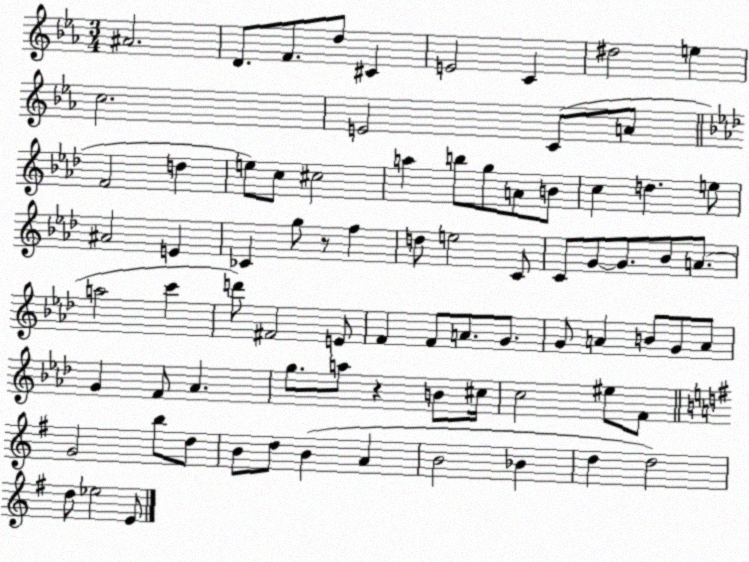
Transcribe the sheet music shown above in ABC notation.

X:1
T:
M:3/4
L:1/8
K:Eb
^A6 | D3/2 F3/2 d ^C2 | =E4 C2 | ^d4 =e2 |
c6 | =E4 (C =A ||
K:Fm
F4 =d2 | =e) c ^c4 | =a2 =b g =A =B | c2 =d3 =e |
^A4 =E2 | _C2 g z f2 | =d =e4 C | C G- G3/2 B (=A3/2 |
=a4 c'2 | =d') ^F4 =E | F2 F =A3/2 G3/2 | G =A2 =B G =A |
G2 F A3 | g3/2 =a z2 =B ^c/2 | c4 ^e F ||
K:Em
G4 b d | B d (B2 A2 | B4 _B2 | d2 d4) |
d _e4 =E |]